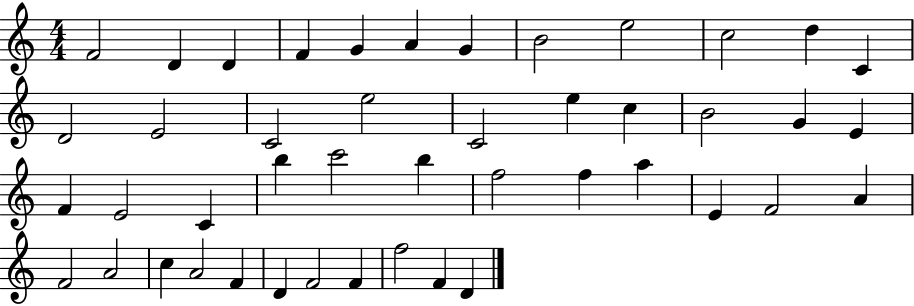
X:1
T:
M:4/4
L:1/8
K:C
F4 D2 D2 | F2 G2 A2 G2 | B4 e4 | c4 d2 C2 |
D4 E4 | C4 e4 | C4 e2 c2 | B4 G2 E2 |
F2 E4 C2 | b2 c'4 b2 | f4 f2 a2 | E2 F4 A2 |
F4 A4 | c2 A4 F2 | D2 F4 F2 | f4 F2 D2 |]